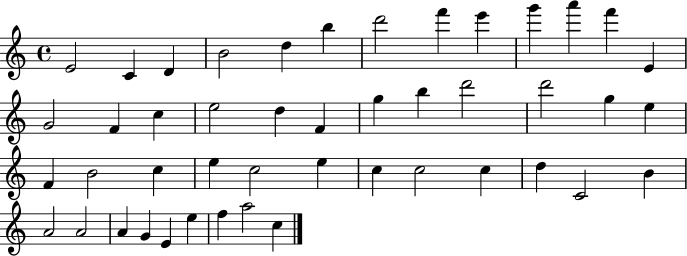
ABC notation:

X:1
T:
M:C
L:1/8
K:C
E4 C2 D2 | B4 d2 b2 | d'4 f'2 e'2 | g'2 a'2 f'2 E2 |
G4 F2 c2 | e4 d2 F2 | g2 b2 d'4 | d'4 g2 e2 |
F2 B4 c2 | e2 c4 e2 | c2 c4 c2 | d2 C4 B2 |
A4 A4 | A2 G2 E2 e2 | f2 a4 c2 |]